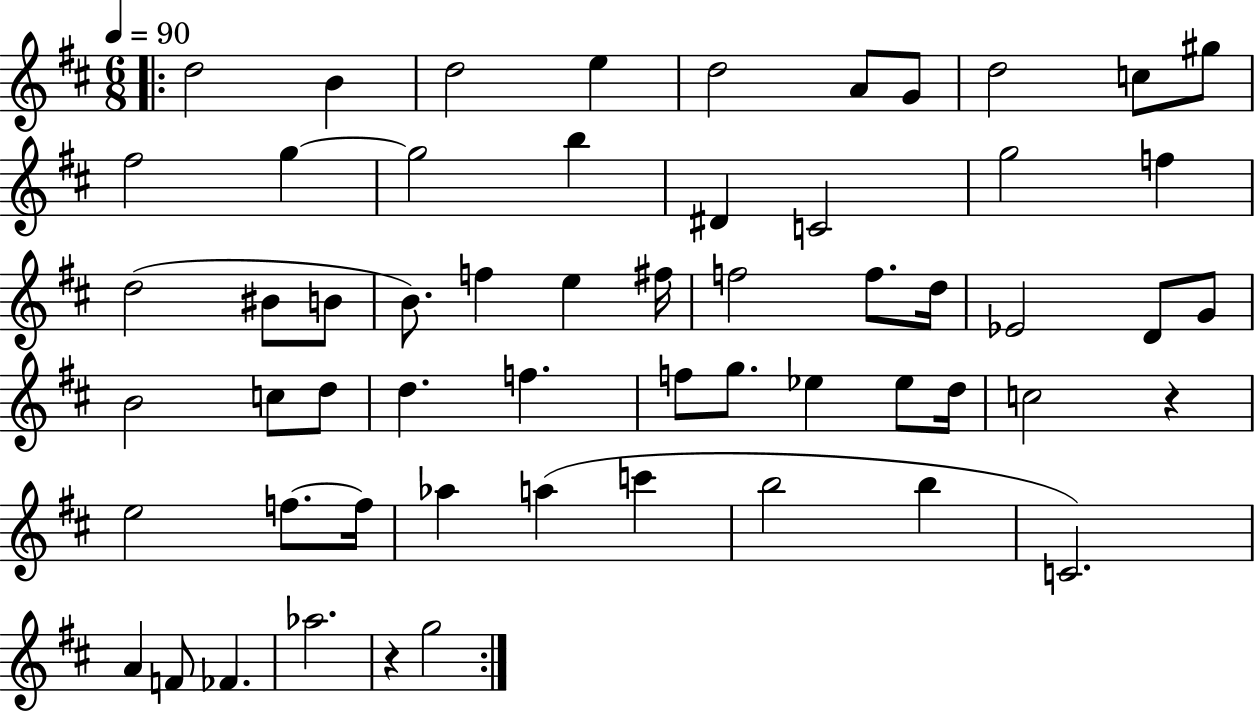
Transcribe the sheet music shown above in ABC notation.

X:1
T:
M:6/8
L:1/8
Q:1/4=90
K:D
|: d4 B2 | d4 e2 | d4 A G | d4 =c ^g |
f4 g2- | g4 b2 | ^D2 =C4 | g4 =f2 |
(d4 ^B =B | B3/2) =f2 e2 ^f/2 | =f4 =f3/2 d/2 | _E4 D G |
B4 =c d | d3 =f3 | =f g3/2 _e2 _e d/2 | =c4 z2 |
e4 =f3/2- =f/2 | _a2 (=a2 =c'2 | b4 b2 | =C6) |
A2 =F _F3 | _a6 | z2 g4 :|